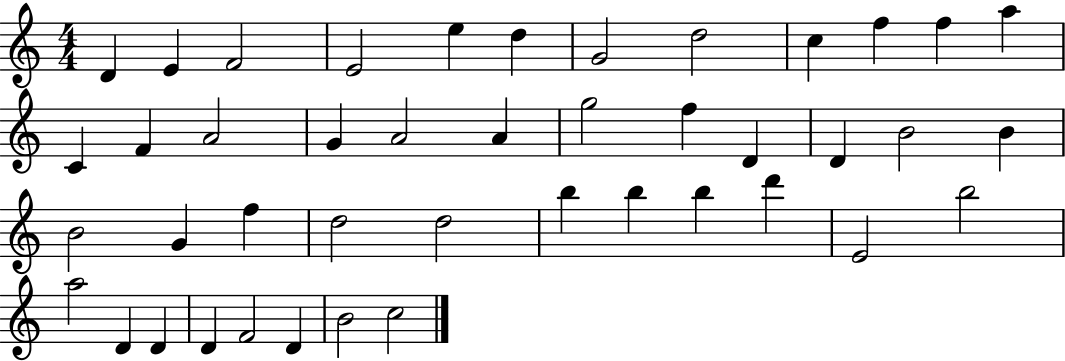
X:1
T:
M:4/4
L:1/8
K:C
D2 E2 F4 | E4 e2 d2 | G4 d4 | c2 f2 f2 a2 |
C2 F2 A4 | G2 A4 A2 | g4 f2 D2 | D2 B4 B2 |
B4 G2 f2 | d4 d4 | b2 b2 b2 d'2 | E4 b4 |
a4 D2 D2 | D2 F4 D2 | B4 c4 |]